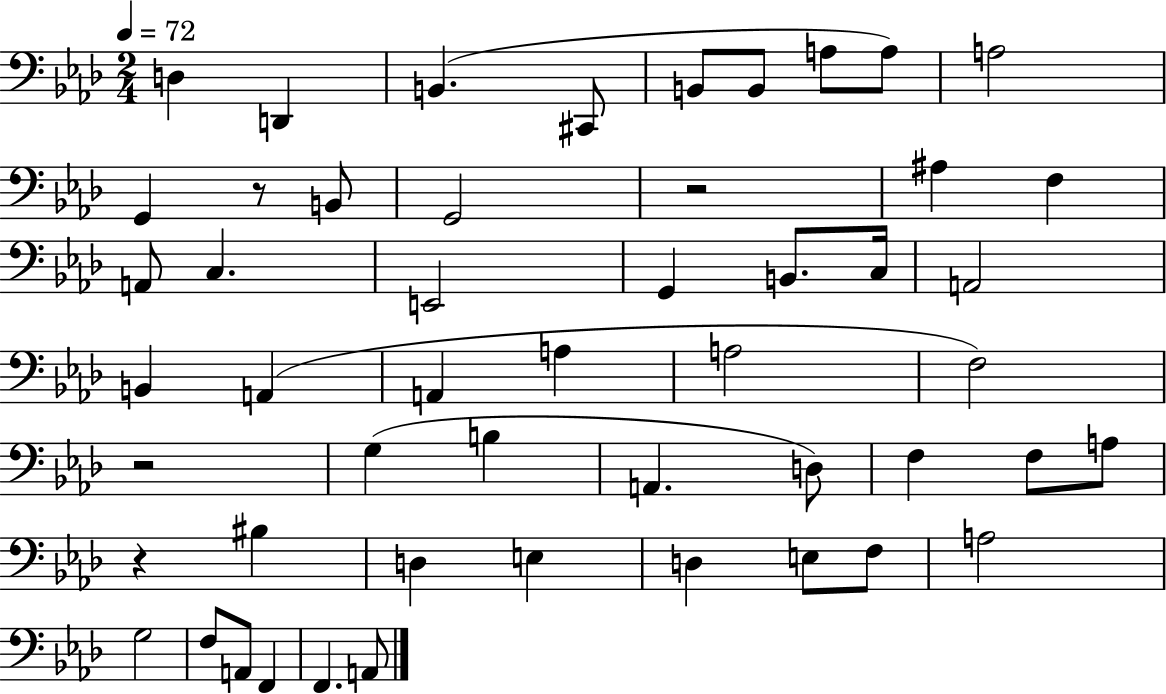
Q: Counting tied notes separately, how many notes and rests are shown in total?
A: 51